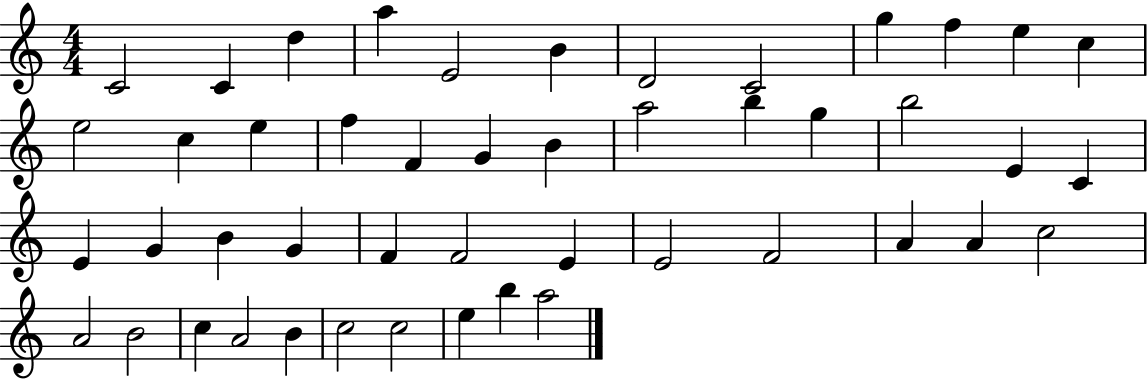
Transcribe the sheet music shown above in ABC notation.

X:1
T:
M:4/4
L:1/8
K:C
C4 C2 d2 | a2 E4 B2 | D4 C4 | g2 f2 e2 c2 |
e4 c2 e2 | f2 F2 G2 B2 | a4 b2 g2 | b4 E2 C2 |
E2 G2 B2 G2 | F2 F4 E2 | E4 F4 | A2 A2 c4 |
A4 B4 | c2 A4 B2 | c4 c4 | e2 b2 a4 |]